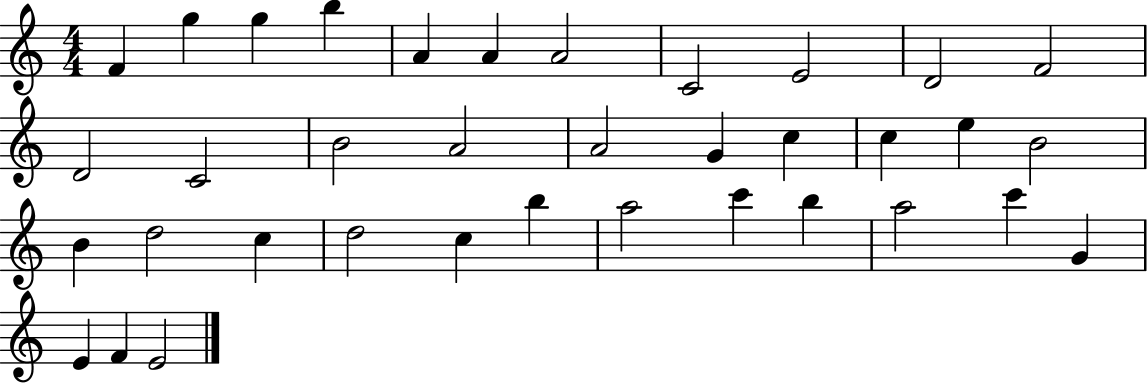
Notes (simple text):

F4/q G5/q G5/q B5/q A4/q A4/q A4/h C4/h E4/h D4/h F4/h D4/h C4/h B4/h A4/h A4/h G4/q C5/q C5/q E5/q B4/h B4/q D5/h C5/q D5/h C5/q B5/q A5/h C6/q B5/q A5/h C6/q G4/q E4/q F4/q E4/h